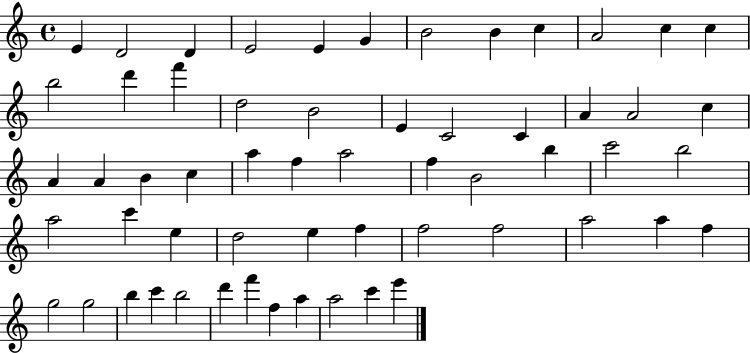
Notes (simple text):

E4/q D4/h D4/q E4/h E4/q G4/q B4/h B4/q C5/q A4/h C5/q C5/q B5/h D6/q F6/q D5/h B4/h E4/q C4/h C4/q A4/q A4/h C5/q A4/q A4/q B4/q C5/q A5/q F5/q A5/h F5/q B4/h B5/q C6/h B5/h A5/h C6/q E5/q D5/h E5/q F5/q F5/h F5/h A5/h A5/q F5/q G5/h G5/h B5/q C6/q B5/h D6/q F6/q F5/q A5/q A5/h C6/q E6/q